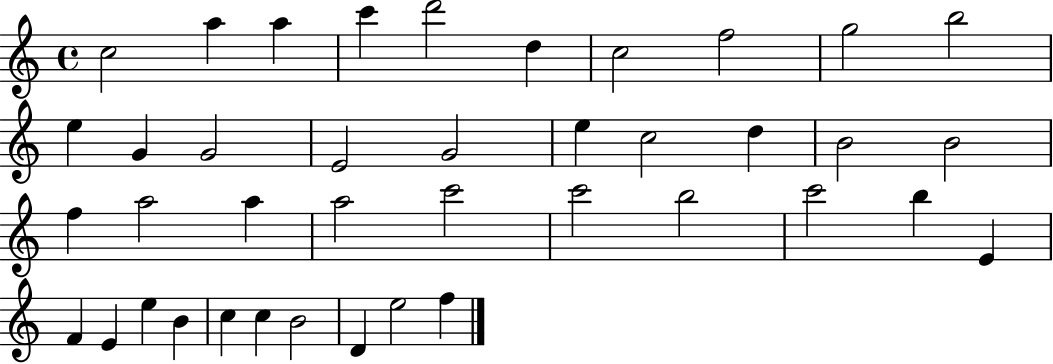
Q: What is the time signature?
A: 4/4